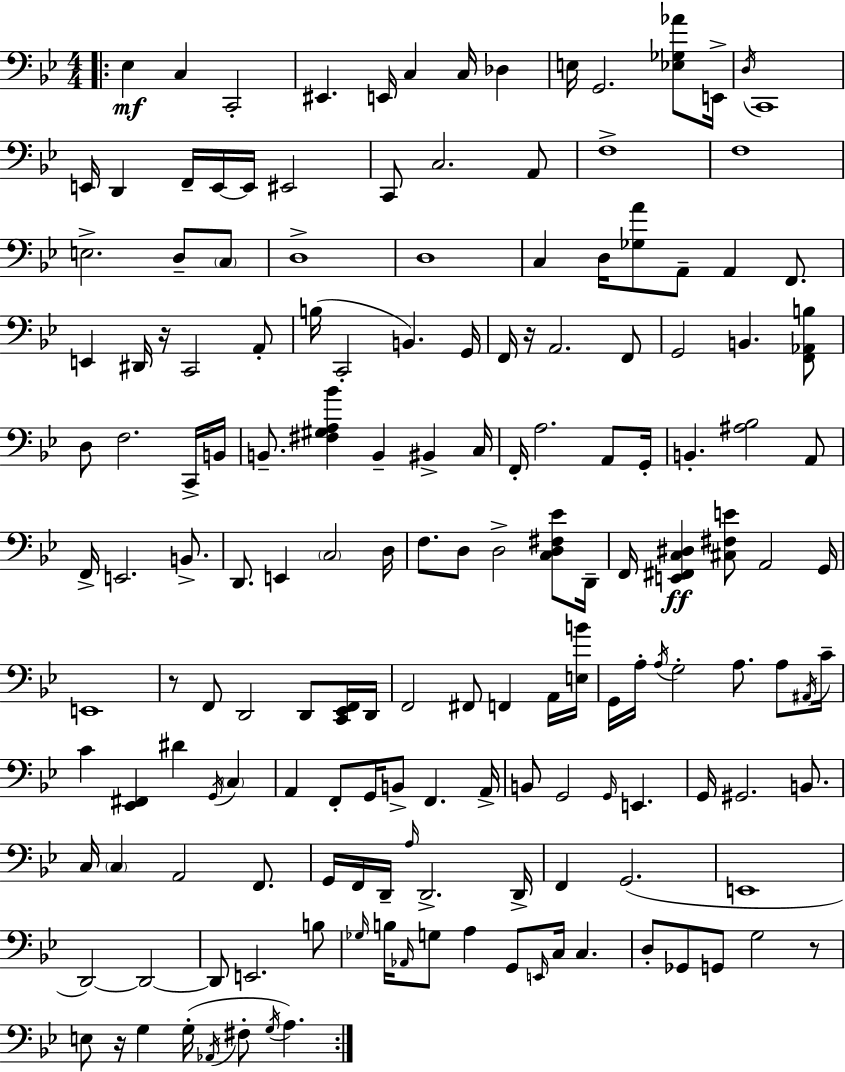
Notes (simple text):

Eb3/q C3/q C2/h E#2/q. E2/s C3/q C3/s Db3/q E3/s G2/h. [Eb3,Gb3,Ab4]/e E2/s {D3/s} C2/w E2/s D2/q F2/s E2/s E2/s E#2/h C2/e C3/h. A2/e F3/w F3/w E3/h. D3/e C3/e D3/w D3/w C3/q D3/s [Gb3,A4]/e A2/e A2/q F2/e. E2/q D#2/s R/s C2/h A2/e B3/s C2/h B2/q. G2/s F2/s R/s A2/h. F2/e G2/h B2/q. [F2,Ab2,B3]/e D3/e F3/h. C2/s B2/s B2/e. [F#3,G#3,A3,Bb4]/q B2/q B#2/q C3/s F2/s A3/h. A2/e G2/s B2/q. [A#3,Bb3]/h A2/e F2/s E2/h. B2/e. D2/e. E2/q C3/h D3/s F3/e. D3/e D3/h [C3,D3,F#3,Eb4]/e D2/s F2/s [E2,F#2,C3,D#3]/q [C#3,F#3,E4]/e A2/h G2/s E2/w R/e F2/e D2/h D2/e [C2,Eb2,F2]/s D2/s F2/h F#2/e F2/q A2/s [E3,B4]/s G2/s A3/s {A3/s} G3/h A3/e. A3/e {A#2/s} C4/s C4/q [Eb2,F#2]/q D#4/q {G2/s} C3/q A2/q F2/e G2/s B2/e F2/q. A2/s B2/e G2/h {G2/s} E2/q. G2/s G#2/h. B2/e. C3/s C3/q A2/h F2/e. G2/s F2/s D2/s {A3/s} D2/h. D2/s F2/q G2/h. E2/w D2/h D2/h D2/e E2/h. B3/e {Gb3/s} B3/s {Ab2/s} G3/e A3/q G2/e {E2/s} C3/s C3/q. D3/e Gb2/e G2/e G3/h R/e E3/e R/s G3/q G3/s {Ab2/s} F#3/e {G3/s} A3/q.